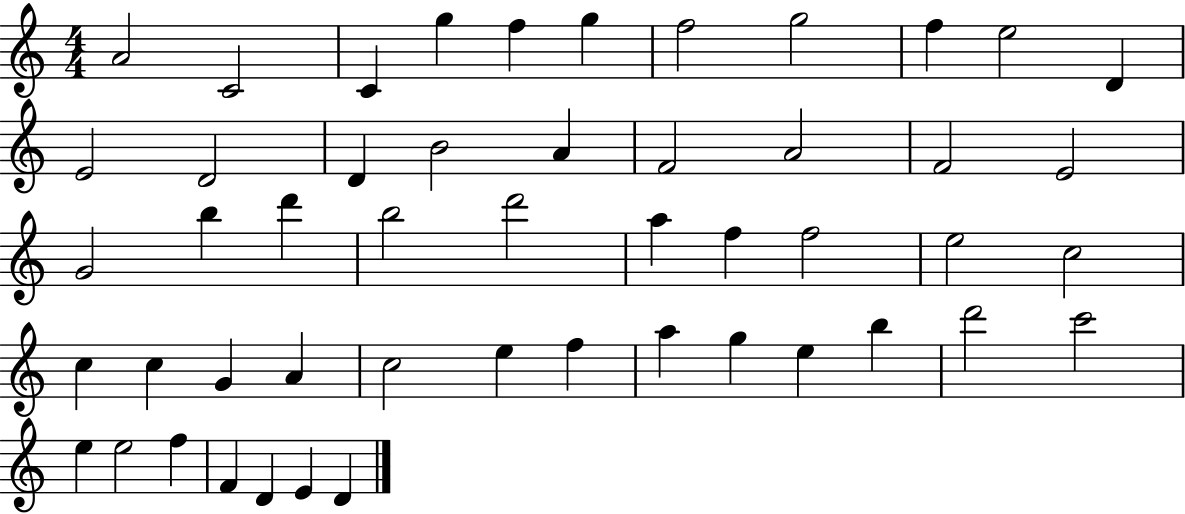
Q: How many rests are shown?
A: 0